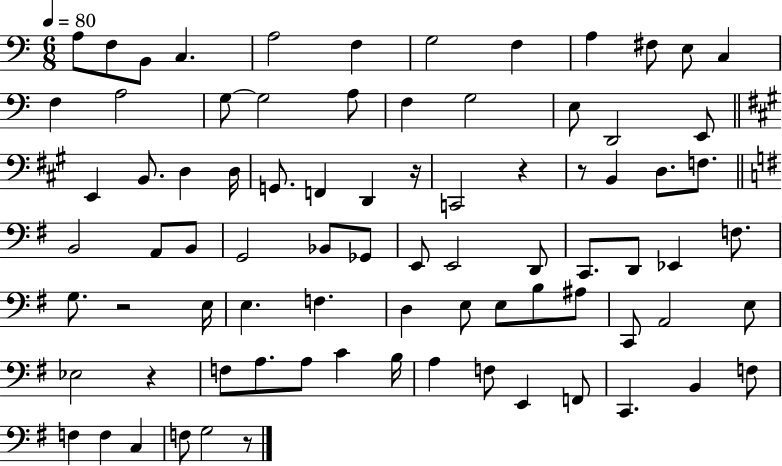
A3/e F3/e B2/e C3/q. A3/h F3/q G3/h F3/q A3/q F#3/e E3/e C3/q F3/q A3/h G3/e G3/h A3/e F3/q G3/h E3/e D2/h E2/e E2/q B2/e. D3/q D3/s G2/e. F2/q D2/q R/s C2/h R/q R/e B2/q D3/e. F3/e. B2/h A2/e B2/e G2/h Bb2/e Gb2/e E2/e E2/h D2/e C2/e. D2/e Eb2/q F3/e. G3/e. R/h E3/s E3/q. F3/q. D3/q E3/e E3/e B3/e A#3/e C2/e A2/h E3/e Eb3/h R/q F3/e A3/e. A3/e C4/q B3/s A3/q F3/e E2/q F2/e C2/q. B2/q F3/e F3/q F3/q C3/q F3/e G3/h R/e